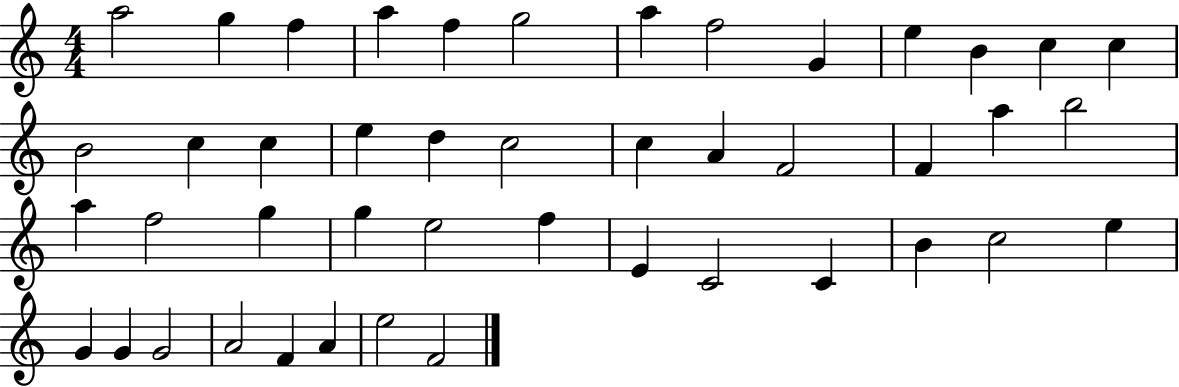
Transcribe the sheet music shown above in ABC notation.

X:1
T:
M:4/4
L:1/8
K:C
a4 g2 f2 | a2 f2 g4 | a2 f4 G2 | e2 B2 c2 c2 |
B4 c2 c2 | e2 d2 c4 | c2 A2 F4 | F2 a2 b4 |
a2 f4 g2 | g2 e4 f2 | E2 C4 C2 | B2 c4 e2 |
G2 G2 G4 | A4 F2 A2 | e4 F4 |]